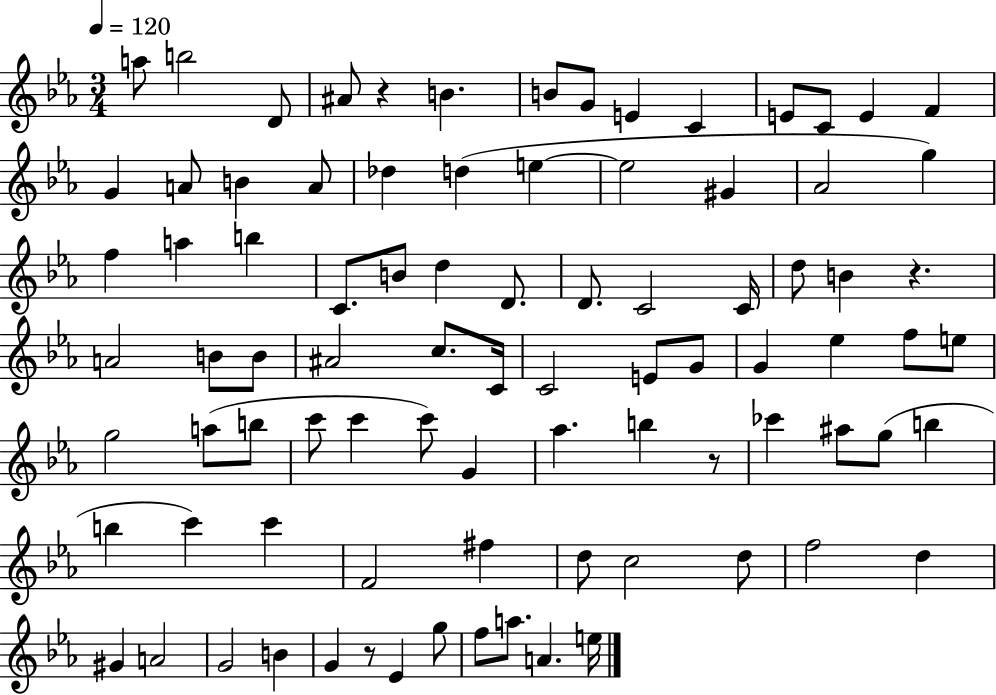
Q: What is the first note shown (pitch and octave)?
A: A5